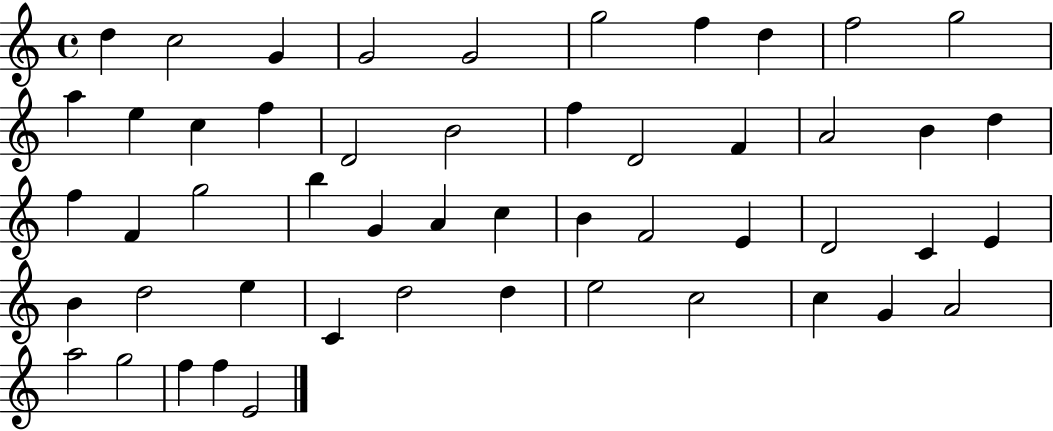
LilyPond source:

{
  \clef treble
  \time 4/4
  \defaultTimeSignature
  \key c \major
  d''4 c''2 g'4 | g'2 g'2 | g''2 f''4 d''4 | f''2 g''2 | \break a''4 e''4 c''4 f''4 | d'2 b'2 | f''4 d'2 f'4 | a'2 b'4 d''4 | \break f''4 f'4 g''2 | b''4 g'4 a'4 c''4 | b'4 f'2 e'4 | d'2 c'4 e'4 | \break b'4 d''2 e''4 | c'4 d''2 d''4 | e''2 c''2 | c''4 g'4 a'2 | \break a''2 g''2 | f''4 f''4 e'2 | \bar "|."
}